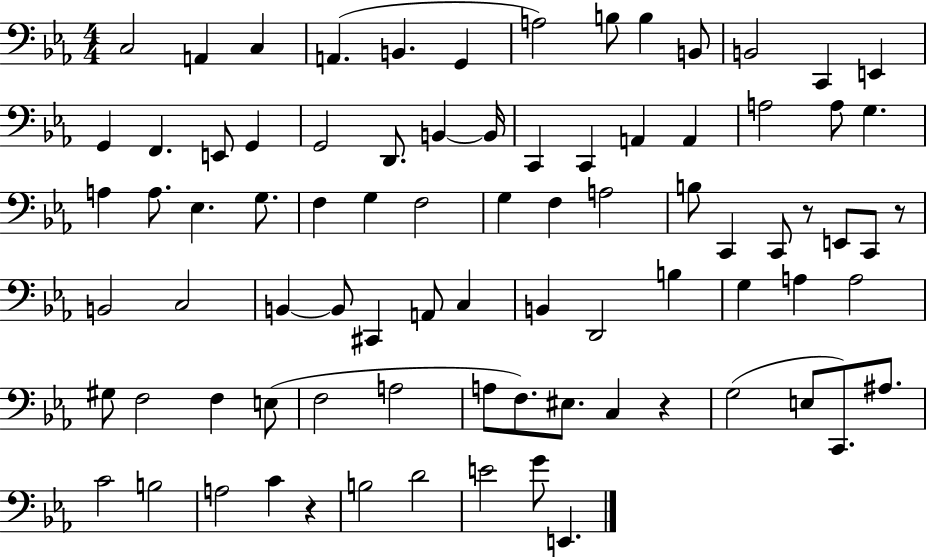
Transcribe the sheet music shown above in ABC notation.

X:1
T:
M:4/4
L:1/8
K:Eb clef=bass
C,4 =A,,2 C,2 | (=A,,3 =B,,3 G,,2 | =A,4) =B, =B,2 =B,, | =B,,4 C,,2 =E,,2 |
G,,2 F,,3 =E,, G,,2 | G,,4 D,,3/2 =B,,2- =B,,/2 | C,,2 C,,2 =A,,2 =A,,2 | =A,4 =A, G,3 |
=A,2 =A,3/2 E,3 G,3/2 | F,2 G,2 F,4 | G,2 F,2 =A,4 | =B, C,,2 C,, z =E,, C,, z |
=B,,4 C,4 | =B,,2- =B,, ^C,,2 =A,, =C,2 | =B,,2 D,,4 =B,2 | G,2 =A,2 =A,4 |
^G, F,4 F,2 (=E, | F,4 =A,4 | =A, F,3/2) ^E,3/2 C,2 z2 | (G,4 =E, C,,3/2) ^A,3/2 |
C4 =B,4 | =A,4 C2 z2 | =B,4 D4 | =E4 G =E,,3 |]